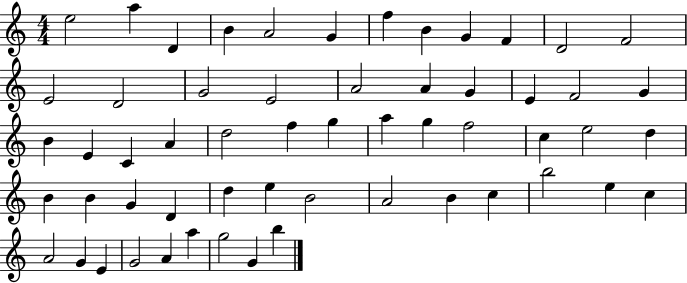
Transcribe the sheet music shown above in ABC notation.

X:1
T:
M:4/4
L:1/8
K:C
e4 a2 D2 | B2 A4 G2 | f2 B2 G2 F2 | D4 F4 |
E4 D4 | G4 E4 | A4 A2 G2 | E2 F4 G2 |
B2 E2 C2 A2 | d4 f2 g2 | a2 g2 f4 | c2 e4 d2 |
B2 B2 G2 D2 | d2 e2 B4 | A4 B2 c2 | b4 e2 c2 |
A4 G2 E2 | G4 A2 a2 | g4 G2 b2 |]